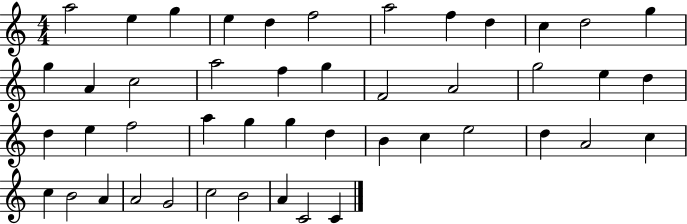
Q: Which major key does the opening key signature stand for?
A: C major